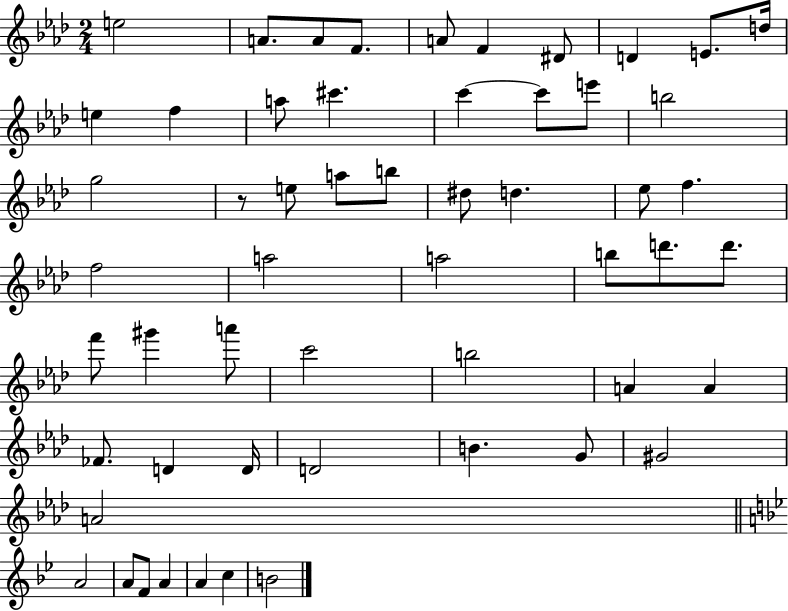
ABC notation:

X:1
T:
M:2/4
L:1/8
K:Ab
=e4 | =A3/2 =A F3/2 | =A F2 ^D | =D2 =E3/2 =d/2 |
=e2 f2 | =a ^c'3 | c'2- c' =e' | =b4 |
g4 | z =e =a =b | ^d =d3 | e f3 |
f4 | =a4 | =a4 | =b =d'3/2 =d'3/2 |
f' ^g'2 =a' | c'4 | =b4 | =A2 =A2 |
_F3/2 =D2 =D/2 | =D4 | =B3 G | ^G4 |
=A4 ||
K:Bb
A4 | A F A2 | A2 c2 | =B4 |]